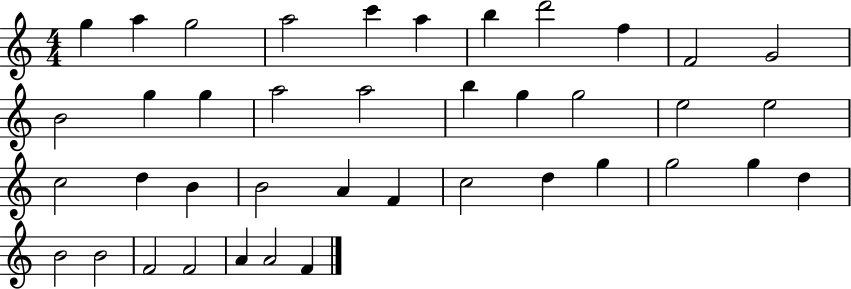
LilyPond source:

{
  \clef treble
  \numericTimeSignature
  \time 4/4
  \key c \major
  g''4 a''4 g''2 | a''2 c'''4 a''4 | b''4 d'''2 f''4 | f'2 g'2 | \break b'2 g''4 g''4 | a''2 a''2 | b''4 g''4 g''2 | e''2 e''2 | \break c''2 d''4 b'4 | b'2 a'4 f'4 | c''2 d''4 g''4 | g''2 g''4 d''4 | \break b'2 b'2 | f'2 f'2 | a'4 a'2 f'4 | \bar "|."
}